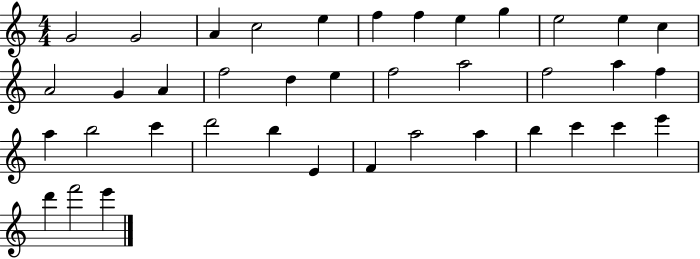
G4/h G4/h A4/q C5/h E5/q F5/q F5/q E5/q G5/q E5/h E5/q C5/q A4/h G4/q A4/q F5/h D5/q E5/q F5/h A5/h F5/h A5/q F5/q A5/q B5/h C6/q D6/h B5/q E4/q F4/q A5/h A5/q B5/q C6/q C6/q E6/q D6/q F6/h E6/q